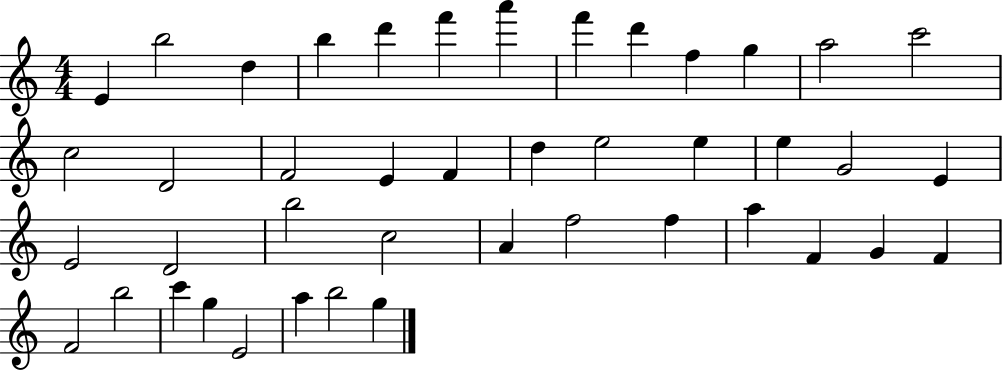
E4/q B5/h D5/q B5/q D6/q F6/q A6/q F6/q D6/q F5/q G5/q A5/h C6/h C5/h D4/h F4/h E4/q F4/q D5/q E5/h E5/q E5/q G4/h E4/q E4/h D4/h B5/h C5/h A4/q F5/h F5/q A5/q F4/q G4/q F4/q F4/h B5/h C6/q G5/q E4/h A5/q B5/h G5/q